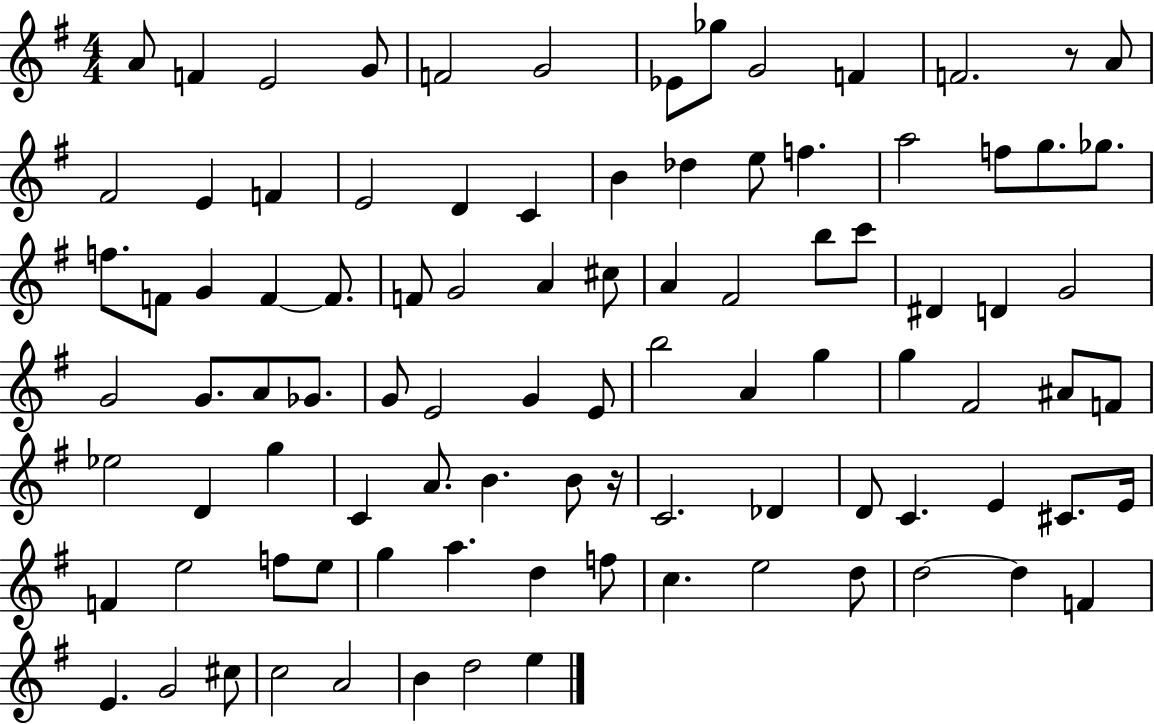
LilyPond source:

{
  \clef treble
  \numericTimeSignature
  \time 4/4
  \key g \major
  a'8 f'4 e'2 g'8 | f'2 g'2 | ees'8 ges''8 g'2 f'4 | f'2. r8 a'8 | \break fis'2 e'4 f'4 | e'2 d'4 c'4 | b'4 des''4 e''8 f''4. | a''2 f''8 g''8. ges''8. | \break f''8. f'8 g'4 f'4~ f'8. | f'8 g'2 a'4 cis''8 | a'4 fis'2 b''8 c'''8 | dis'4 d'4 g'2 | \break g'2 g'8. a'8 ges'8. | g'8 e'2 g'4 e'8 | b''2 a'4 g''4 | g''4 fis'2 ais'8 f'8 | \break ees''2 d'4 g''4 | c'4 a'8. b'4. b'8 r16 | c'2. des'4 | d'8 c'4. e'4 cis'8. e'16 | \break f'4 e''2 f''8 e''8 | g''4 a''4. d''4 f''8 | c''4. e''2 d''8 | d''2~ d''4 f'4 | \break e'4. g'2 cis''8 | c''2 a'2 | b'4 d''2 e''4 | \bar "|."
}